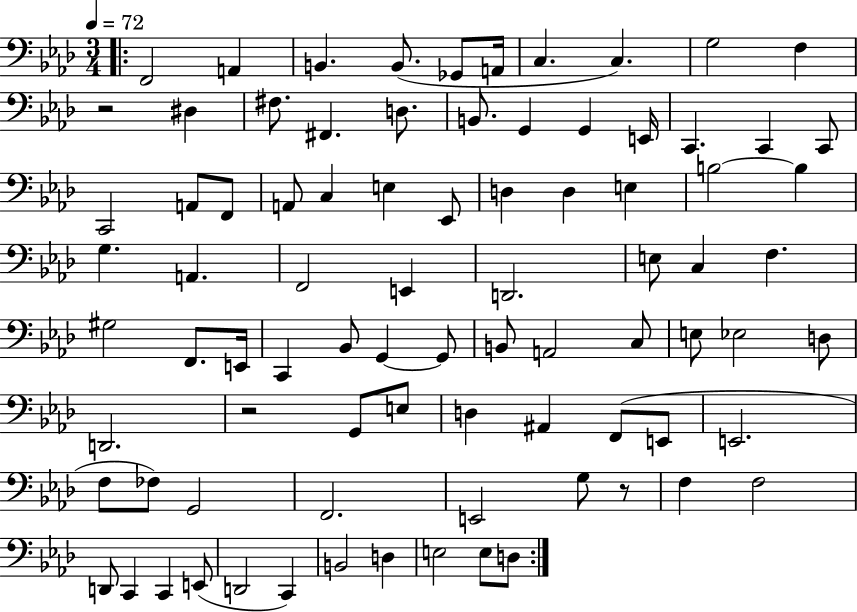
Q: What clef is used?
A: bass